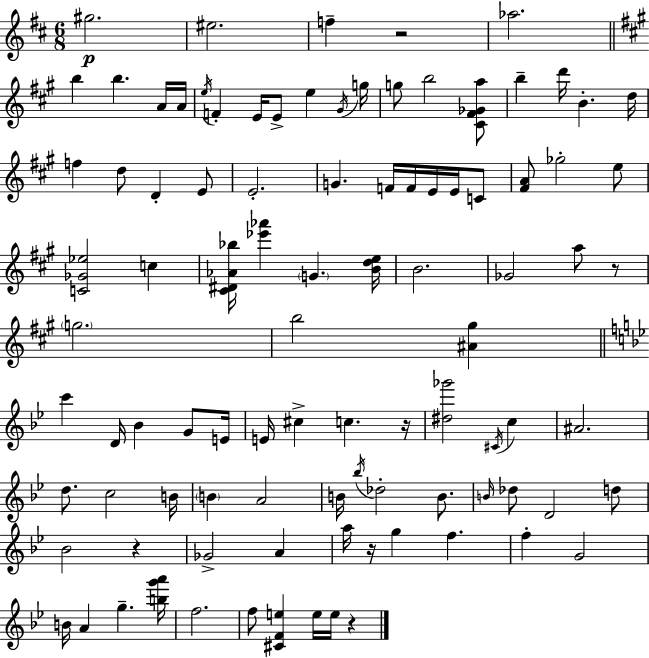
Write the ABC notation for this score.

X:1
T:
M:6/8
L:1/8
K:D
!p!^g6 | ^e6 | !tenuto!=f2 z4 | _a6 ||
K:A
b2 b3 A/2 A/2 | {/e/2} .=F2 E/2 !accent!E e2 {/G/2} =g/2 | =g b4 [CF_Ga] | !tenuto!b2 d'/2 .B3 d/2 |
=f2 d .D2 E | .E6 | =G3 =F/2 =F/2 E/2 E/2 =C | [FA] ._g4 e |
[=C_G_e]4 =c2 | [C^D_A_b]/2 [_e'_a']2 =G3 [=B=d=e]/2 | B6 | _G4 a z |
=g6 | b4 [^Ag]2 ||
K:Gm
c'2 D/2 B2 G =E/2 | =E/2 !accent!^c2 =c3 z/2 | [^d_g']4 {/^C/2} =c2 | ^A6 |
d3/2 c4 =B/2 | =B2 A4 | =B/2 {/_b/2} ._d4 =B3/2 | {=B/2} _d =D4 =d |
B4 z2 | !accent!_G4 A2 | a/2 z/2 g2 f3 | .f2 G4 |
=B/2 A2 !tenuto!g3 [=bg'a']/2 | f6 | f [^CF=e]2 =e/2 =e/2 z2 |]